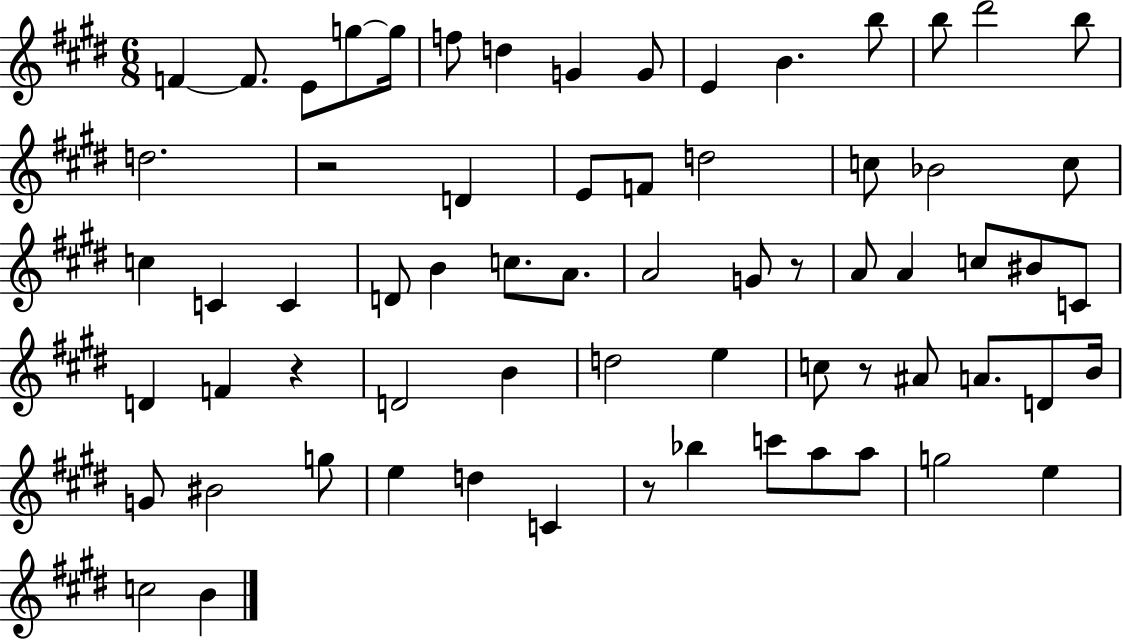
{
  \clef treble
  \numericTimeSignature
  \time 6/8
  \key e \major
  f'4~ f'8. e'8 g''8~ g''16 | f''8 d''4 g'4 g'8 | e'4 b'4. b''8 | b''8 dis'''2 b''8 | \break d''2. | r2 d'4 | e'8 f'8 d''2 | c''8 bes'2 c''8 | \break c''4 c'4 c'4 | d'8 b'4 c''8. a'8. | a'2 g'8 r8 | a'8 a'4 c''8 bis'8 c'8 | \break d'4 f'4 r4 | d'2 b'4 | d''2 e''4 | c''8 r8 ais'8 a'8. d'8 b'16 | \break g'8 bis'2 g''8 | e''4 d''4 c'4 | r8 bes''4 c'''8 a''8 a''8 | g''2 e''4 | \break c''2 b'4 | \bar "|."
}